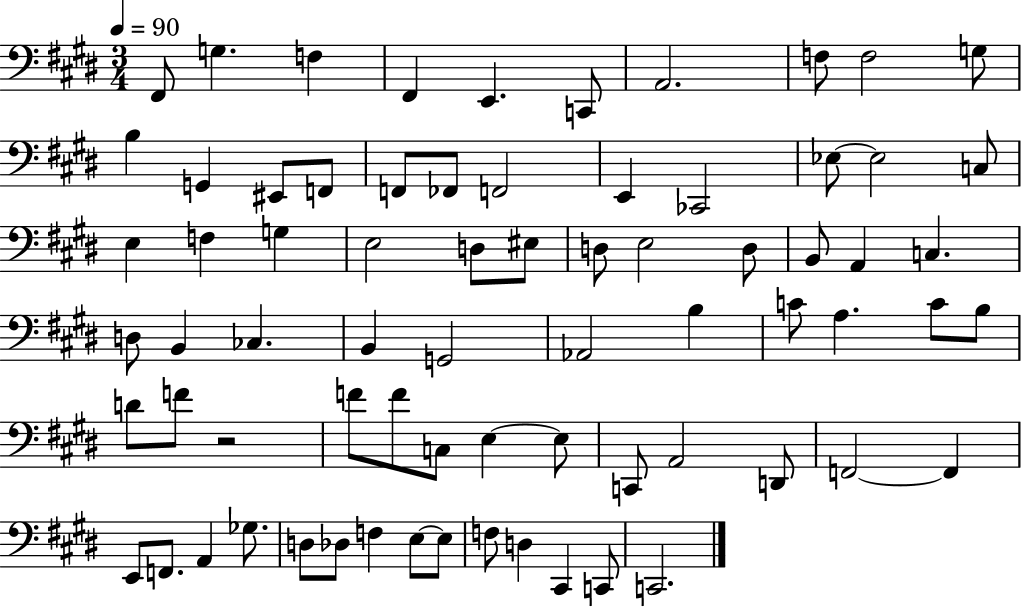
X:1
T:
M:3/4
L:1/8
Q:1/4=90
K:E clef=bass
F,, =G,3 =F,2 | F,,2 E,,3 =C,, | A,,6 | =F, =F,4 =G, |
B,2 =G,,2 ^E,, =F,, | =F,, _F,, =F,,4 | E,,2 _C,,4 | _E,- _E,4 =C, |
E,2 =F,2 =G,2 | E,4 =D, ^E, | =D, E,4 =D, | B,, A,,2 =C,3 |
=D, B,,2 _C,3 | B,,2 =G,,4 | _A,,4 B,2 | =C A,3 =C B, |
=D =F z4 | =F =F =C, E,2- E, | =C,, A,,4 =D,, | =F,,4- =F,,2 |
E,, =F,,3/2 A,,2 _G,3/2 | =D, _D, =F,2 E,- E, | =F, =D,2 C,,2 =C,, | =C,,6 |]